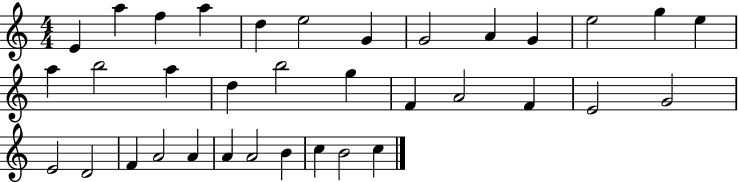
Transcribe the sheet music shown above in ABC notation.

X:1
T:
M:4/4
L:1/8
K:C
E2 a2 f2 a2 | d2 e4 G2 | G4 A2 G2 | e4 g2 e2 |
a2 b4 a2 | d2 b4 g2 | F2 A4 F2 | E4 G4 |
E4 D4 | F2 A4 A2 | A2 A4 B2 | c2 B4 c2 |]